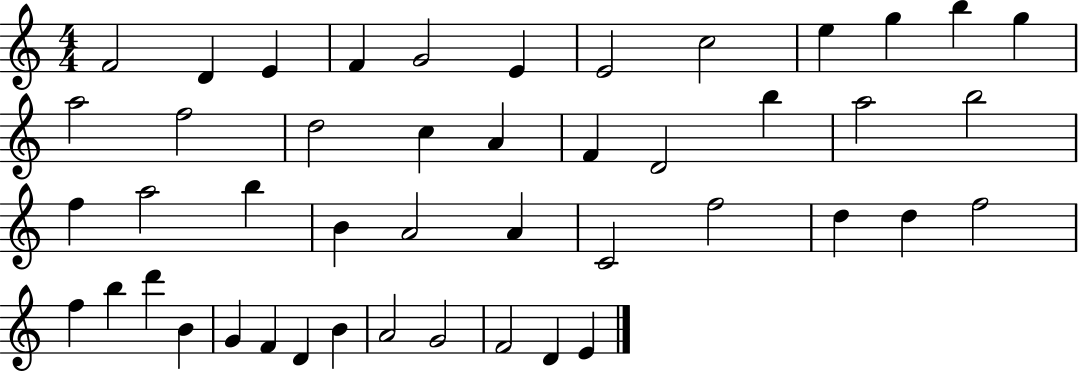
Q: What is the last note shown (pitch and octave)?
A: E4